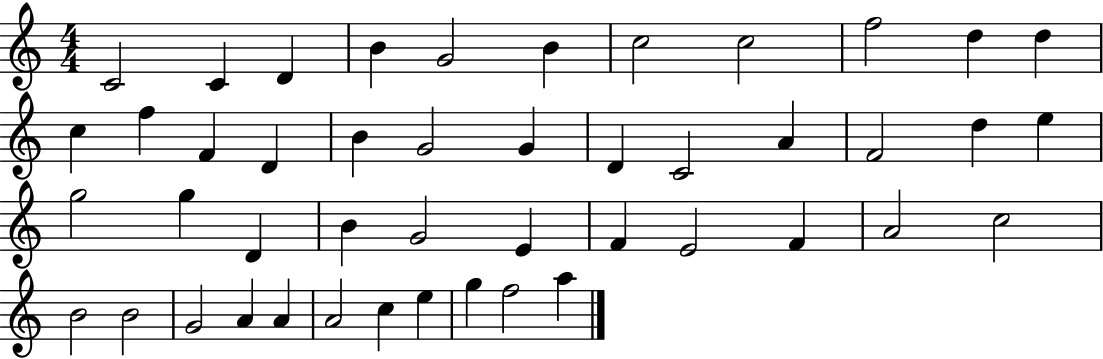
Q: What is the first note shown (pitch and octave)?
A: C4